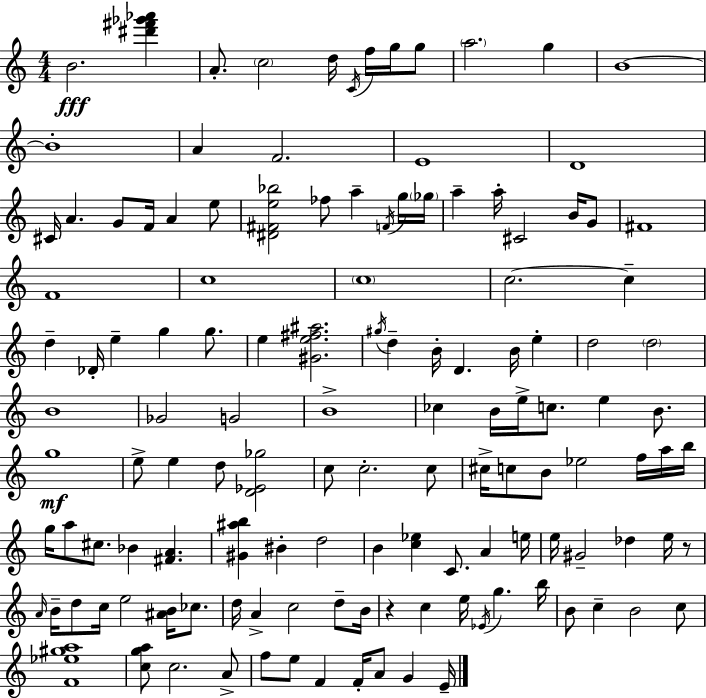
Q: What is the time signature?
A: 4/4